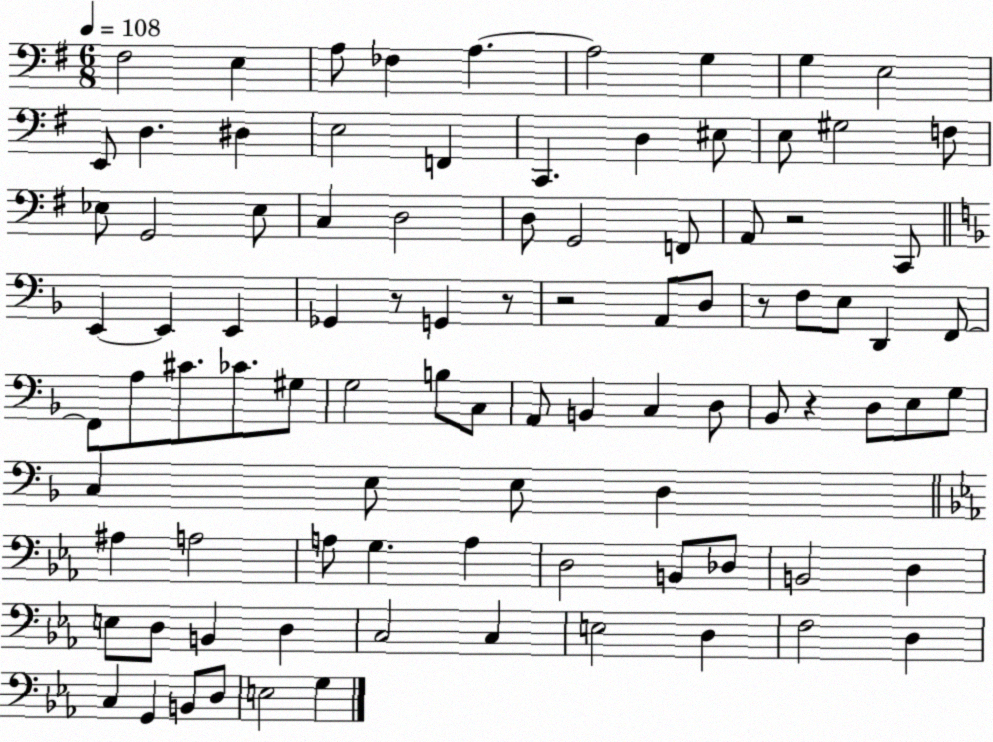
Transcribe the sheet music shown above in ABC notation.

X:1
T:
M:6/8
L:1/8
Q:1/4=108
K:G clef=bass
F,4 E,2 | A, _F,2 A,3- | A,4 G,2 | G,2 E,4 |
E,, D,3 ^D,2 | E,4 =F,,2 | C,,3 D,2 ^E, | E, ^G,4 =F, |
_E, G,,4 _E, | C,2 D,4 | D, G,,4 =F,, | A,, z4 C,, ||
K:F clef=bass
E,,2- E,,2 E,,2 | _G,,2 z =G,,2 z | z4 A,, D, | z F, E, D,,2 F,,- |
F,, A, ^C3/2 _C3/2 ^G, | G,4 =B, C, | A,, =B,,2 C,2 D, | B,, z2 D, E, G, |
C,2 E, E, D,2 ||
K:Cm clef=bass
^A,2 =A,4 | =A, G,3 =A,2 | D,4 =B,, _D, | =B,,4 D,2 |
=E, D, =B,,2 D,2 | C,4 C,2 | =E,4 D,2 | F,4 D,2 |
C,2 G,,2 =B,, D, | =E,4 G,2 |]